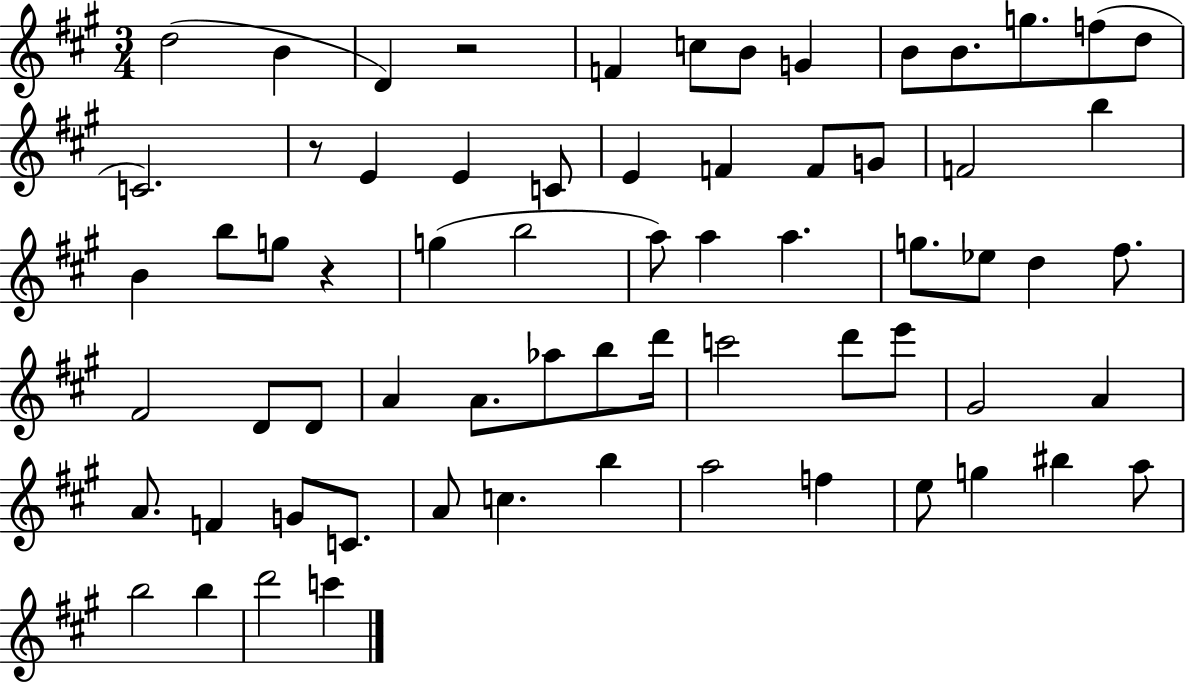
{
  \clef treble
  \numericTimeSignature
  \time 3/4
  \key a \major
  d''2( b'4 | d'4) r2 | f'4 c''8 b'8 g'4 | b'8 b'8. g''8. f''8( d''8 | \break c'2.) | r8 e'4 e'4 c'8 | e'4 f'4 f'8 g'8 | f'2 b''4 | \break b'4 b''8 g''8 r4 | g''4( b''2 | a''8) a''4 a''4. | g''8. ees''8 d''4 fis''8. | \break fis'2 d'8 d'8 | a'4 a'8. aes''8 b''8 d'''16 | c'''2 d'''8 e'''8 | gis'2 a'4 | \break a'8. f'4 g'8 c'8. | a'8 c''4. b''4 | a''2 f''4 | e''8 g''4 bis''4 a''8 | \break b''2 b''4 | d'''2 c'''4 | \bar "|."
}